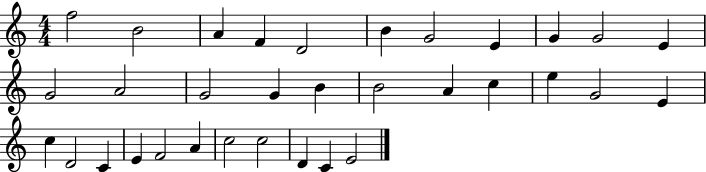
{
  \clef treble
  \numericTimeSignature
  \time 4/4
  \key c \major
  f''2 b'2 | a'4 f'4 d'2 | b'4 g'2 e'4 | g'4 g'2 e'4 | \break g'2 a'2 | g'2 g'4 b'4 | b'2 a'4 c''4 | e''4 g'2 e'4 | \break c''4 d'2 c'4 | e'4 f'2 a'4 | c''2 c''2 | d'4 c'4 e'2 | \break \bar "|."
}